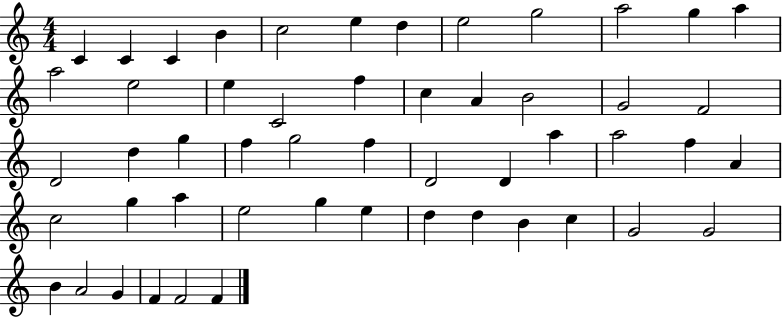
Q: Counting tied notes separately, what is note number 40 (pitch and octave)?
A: E5